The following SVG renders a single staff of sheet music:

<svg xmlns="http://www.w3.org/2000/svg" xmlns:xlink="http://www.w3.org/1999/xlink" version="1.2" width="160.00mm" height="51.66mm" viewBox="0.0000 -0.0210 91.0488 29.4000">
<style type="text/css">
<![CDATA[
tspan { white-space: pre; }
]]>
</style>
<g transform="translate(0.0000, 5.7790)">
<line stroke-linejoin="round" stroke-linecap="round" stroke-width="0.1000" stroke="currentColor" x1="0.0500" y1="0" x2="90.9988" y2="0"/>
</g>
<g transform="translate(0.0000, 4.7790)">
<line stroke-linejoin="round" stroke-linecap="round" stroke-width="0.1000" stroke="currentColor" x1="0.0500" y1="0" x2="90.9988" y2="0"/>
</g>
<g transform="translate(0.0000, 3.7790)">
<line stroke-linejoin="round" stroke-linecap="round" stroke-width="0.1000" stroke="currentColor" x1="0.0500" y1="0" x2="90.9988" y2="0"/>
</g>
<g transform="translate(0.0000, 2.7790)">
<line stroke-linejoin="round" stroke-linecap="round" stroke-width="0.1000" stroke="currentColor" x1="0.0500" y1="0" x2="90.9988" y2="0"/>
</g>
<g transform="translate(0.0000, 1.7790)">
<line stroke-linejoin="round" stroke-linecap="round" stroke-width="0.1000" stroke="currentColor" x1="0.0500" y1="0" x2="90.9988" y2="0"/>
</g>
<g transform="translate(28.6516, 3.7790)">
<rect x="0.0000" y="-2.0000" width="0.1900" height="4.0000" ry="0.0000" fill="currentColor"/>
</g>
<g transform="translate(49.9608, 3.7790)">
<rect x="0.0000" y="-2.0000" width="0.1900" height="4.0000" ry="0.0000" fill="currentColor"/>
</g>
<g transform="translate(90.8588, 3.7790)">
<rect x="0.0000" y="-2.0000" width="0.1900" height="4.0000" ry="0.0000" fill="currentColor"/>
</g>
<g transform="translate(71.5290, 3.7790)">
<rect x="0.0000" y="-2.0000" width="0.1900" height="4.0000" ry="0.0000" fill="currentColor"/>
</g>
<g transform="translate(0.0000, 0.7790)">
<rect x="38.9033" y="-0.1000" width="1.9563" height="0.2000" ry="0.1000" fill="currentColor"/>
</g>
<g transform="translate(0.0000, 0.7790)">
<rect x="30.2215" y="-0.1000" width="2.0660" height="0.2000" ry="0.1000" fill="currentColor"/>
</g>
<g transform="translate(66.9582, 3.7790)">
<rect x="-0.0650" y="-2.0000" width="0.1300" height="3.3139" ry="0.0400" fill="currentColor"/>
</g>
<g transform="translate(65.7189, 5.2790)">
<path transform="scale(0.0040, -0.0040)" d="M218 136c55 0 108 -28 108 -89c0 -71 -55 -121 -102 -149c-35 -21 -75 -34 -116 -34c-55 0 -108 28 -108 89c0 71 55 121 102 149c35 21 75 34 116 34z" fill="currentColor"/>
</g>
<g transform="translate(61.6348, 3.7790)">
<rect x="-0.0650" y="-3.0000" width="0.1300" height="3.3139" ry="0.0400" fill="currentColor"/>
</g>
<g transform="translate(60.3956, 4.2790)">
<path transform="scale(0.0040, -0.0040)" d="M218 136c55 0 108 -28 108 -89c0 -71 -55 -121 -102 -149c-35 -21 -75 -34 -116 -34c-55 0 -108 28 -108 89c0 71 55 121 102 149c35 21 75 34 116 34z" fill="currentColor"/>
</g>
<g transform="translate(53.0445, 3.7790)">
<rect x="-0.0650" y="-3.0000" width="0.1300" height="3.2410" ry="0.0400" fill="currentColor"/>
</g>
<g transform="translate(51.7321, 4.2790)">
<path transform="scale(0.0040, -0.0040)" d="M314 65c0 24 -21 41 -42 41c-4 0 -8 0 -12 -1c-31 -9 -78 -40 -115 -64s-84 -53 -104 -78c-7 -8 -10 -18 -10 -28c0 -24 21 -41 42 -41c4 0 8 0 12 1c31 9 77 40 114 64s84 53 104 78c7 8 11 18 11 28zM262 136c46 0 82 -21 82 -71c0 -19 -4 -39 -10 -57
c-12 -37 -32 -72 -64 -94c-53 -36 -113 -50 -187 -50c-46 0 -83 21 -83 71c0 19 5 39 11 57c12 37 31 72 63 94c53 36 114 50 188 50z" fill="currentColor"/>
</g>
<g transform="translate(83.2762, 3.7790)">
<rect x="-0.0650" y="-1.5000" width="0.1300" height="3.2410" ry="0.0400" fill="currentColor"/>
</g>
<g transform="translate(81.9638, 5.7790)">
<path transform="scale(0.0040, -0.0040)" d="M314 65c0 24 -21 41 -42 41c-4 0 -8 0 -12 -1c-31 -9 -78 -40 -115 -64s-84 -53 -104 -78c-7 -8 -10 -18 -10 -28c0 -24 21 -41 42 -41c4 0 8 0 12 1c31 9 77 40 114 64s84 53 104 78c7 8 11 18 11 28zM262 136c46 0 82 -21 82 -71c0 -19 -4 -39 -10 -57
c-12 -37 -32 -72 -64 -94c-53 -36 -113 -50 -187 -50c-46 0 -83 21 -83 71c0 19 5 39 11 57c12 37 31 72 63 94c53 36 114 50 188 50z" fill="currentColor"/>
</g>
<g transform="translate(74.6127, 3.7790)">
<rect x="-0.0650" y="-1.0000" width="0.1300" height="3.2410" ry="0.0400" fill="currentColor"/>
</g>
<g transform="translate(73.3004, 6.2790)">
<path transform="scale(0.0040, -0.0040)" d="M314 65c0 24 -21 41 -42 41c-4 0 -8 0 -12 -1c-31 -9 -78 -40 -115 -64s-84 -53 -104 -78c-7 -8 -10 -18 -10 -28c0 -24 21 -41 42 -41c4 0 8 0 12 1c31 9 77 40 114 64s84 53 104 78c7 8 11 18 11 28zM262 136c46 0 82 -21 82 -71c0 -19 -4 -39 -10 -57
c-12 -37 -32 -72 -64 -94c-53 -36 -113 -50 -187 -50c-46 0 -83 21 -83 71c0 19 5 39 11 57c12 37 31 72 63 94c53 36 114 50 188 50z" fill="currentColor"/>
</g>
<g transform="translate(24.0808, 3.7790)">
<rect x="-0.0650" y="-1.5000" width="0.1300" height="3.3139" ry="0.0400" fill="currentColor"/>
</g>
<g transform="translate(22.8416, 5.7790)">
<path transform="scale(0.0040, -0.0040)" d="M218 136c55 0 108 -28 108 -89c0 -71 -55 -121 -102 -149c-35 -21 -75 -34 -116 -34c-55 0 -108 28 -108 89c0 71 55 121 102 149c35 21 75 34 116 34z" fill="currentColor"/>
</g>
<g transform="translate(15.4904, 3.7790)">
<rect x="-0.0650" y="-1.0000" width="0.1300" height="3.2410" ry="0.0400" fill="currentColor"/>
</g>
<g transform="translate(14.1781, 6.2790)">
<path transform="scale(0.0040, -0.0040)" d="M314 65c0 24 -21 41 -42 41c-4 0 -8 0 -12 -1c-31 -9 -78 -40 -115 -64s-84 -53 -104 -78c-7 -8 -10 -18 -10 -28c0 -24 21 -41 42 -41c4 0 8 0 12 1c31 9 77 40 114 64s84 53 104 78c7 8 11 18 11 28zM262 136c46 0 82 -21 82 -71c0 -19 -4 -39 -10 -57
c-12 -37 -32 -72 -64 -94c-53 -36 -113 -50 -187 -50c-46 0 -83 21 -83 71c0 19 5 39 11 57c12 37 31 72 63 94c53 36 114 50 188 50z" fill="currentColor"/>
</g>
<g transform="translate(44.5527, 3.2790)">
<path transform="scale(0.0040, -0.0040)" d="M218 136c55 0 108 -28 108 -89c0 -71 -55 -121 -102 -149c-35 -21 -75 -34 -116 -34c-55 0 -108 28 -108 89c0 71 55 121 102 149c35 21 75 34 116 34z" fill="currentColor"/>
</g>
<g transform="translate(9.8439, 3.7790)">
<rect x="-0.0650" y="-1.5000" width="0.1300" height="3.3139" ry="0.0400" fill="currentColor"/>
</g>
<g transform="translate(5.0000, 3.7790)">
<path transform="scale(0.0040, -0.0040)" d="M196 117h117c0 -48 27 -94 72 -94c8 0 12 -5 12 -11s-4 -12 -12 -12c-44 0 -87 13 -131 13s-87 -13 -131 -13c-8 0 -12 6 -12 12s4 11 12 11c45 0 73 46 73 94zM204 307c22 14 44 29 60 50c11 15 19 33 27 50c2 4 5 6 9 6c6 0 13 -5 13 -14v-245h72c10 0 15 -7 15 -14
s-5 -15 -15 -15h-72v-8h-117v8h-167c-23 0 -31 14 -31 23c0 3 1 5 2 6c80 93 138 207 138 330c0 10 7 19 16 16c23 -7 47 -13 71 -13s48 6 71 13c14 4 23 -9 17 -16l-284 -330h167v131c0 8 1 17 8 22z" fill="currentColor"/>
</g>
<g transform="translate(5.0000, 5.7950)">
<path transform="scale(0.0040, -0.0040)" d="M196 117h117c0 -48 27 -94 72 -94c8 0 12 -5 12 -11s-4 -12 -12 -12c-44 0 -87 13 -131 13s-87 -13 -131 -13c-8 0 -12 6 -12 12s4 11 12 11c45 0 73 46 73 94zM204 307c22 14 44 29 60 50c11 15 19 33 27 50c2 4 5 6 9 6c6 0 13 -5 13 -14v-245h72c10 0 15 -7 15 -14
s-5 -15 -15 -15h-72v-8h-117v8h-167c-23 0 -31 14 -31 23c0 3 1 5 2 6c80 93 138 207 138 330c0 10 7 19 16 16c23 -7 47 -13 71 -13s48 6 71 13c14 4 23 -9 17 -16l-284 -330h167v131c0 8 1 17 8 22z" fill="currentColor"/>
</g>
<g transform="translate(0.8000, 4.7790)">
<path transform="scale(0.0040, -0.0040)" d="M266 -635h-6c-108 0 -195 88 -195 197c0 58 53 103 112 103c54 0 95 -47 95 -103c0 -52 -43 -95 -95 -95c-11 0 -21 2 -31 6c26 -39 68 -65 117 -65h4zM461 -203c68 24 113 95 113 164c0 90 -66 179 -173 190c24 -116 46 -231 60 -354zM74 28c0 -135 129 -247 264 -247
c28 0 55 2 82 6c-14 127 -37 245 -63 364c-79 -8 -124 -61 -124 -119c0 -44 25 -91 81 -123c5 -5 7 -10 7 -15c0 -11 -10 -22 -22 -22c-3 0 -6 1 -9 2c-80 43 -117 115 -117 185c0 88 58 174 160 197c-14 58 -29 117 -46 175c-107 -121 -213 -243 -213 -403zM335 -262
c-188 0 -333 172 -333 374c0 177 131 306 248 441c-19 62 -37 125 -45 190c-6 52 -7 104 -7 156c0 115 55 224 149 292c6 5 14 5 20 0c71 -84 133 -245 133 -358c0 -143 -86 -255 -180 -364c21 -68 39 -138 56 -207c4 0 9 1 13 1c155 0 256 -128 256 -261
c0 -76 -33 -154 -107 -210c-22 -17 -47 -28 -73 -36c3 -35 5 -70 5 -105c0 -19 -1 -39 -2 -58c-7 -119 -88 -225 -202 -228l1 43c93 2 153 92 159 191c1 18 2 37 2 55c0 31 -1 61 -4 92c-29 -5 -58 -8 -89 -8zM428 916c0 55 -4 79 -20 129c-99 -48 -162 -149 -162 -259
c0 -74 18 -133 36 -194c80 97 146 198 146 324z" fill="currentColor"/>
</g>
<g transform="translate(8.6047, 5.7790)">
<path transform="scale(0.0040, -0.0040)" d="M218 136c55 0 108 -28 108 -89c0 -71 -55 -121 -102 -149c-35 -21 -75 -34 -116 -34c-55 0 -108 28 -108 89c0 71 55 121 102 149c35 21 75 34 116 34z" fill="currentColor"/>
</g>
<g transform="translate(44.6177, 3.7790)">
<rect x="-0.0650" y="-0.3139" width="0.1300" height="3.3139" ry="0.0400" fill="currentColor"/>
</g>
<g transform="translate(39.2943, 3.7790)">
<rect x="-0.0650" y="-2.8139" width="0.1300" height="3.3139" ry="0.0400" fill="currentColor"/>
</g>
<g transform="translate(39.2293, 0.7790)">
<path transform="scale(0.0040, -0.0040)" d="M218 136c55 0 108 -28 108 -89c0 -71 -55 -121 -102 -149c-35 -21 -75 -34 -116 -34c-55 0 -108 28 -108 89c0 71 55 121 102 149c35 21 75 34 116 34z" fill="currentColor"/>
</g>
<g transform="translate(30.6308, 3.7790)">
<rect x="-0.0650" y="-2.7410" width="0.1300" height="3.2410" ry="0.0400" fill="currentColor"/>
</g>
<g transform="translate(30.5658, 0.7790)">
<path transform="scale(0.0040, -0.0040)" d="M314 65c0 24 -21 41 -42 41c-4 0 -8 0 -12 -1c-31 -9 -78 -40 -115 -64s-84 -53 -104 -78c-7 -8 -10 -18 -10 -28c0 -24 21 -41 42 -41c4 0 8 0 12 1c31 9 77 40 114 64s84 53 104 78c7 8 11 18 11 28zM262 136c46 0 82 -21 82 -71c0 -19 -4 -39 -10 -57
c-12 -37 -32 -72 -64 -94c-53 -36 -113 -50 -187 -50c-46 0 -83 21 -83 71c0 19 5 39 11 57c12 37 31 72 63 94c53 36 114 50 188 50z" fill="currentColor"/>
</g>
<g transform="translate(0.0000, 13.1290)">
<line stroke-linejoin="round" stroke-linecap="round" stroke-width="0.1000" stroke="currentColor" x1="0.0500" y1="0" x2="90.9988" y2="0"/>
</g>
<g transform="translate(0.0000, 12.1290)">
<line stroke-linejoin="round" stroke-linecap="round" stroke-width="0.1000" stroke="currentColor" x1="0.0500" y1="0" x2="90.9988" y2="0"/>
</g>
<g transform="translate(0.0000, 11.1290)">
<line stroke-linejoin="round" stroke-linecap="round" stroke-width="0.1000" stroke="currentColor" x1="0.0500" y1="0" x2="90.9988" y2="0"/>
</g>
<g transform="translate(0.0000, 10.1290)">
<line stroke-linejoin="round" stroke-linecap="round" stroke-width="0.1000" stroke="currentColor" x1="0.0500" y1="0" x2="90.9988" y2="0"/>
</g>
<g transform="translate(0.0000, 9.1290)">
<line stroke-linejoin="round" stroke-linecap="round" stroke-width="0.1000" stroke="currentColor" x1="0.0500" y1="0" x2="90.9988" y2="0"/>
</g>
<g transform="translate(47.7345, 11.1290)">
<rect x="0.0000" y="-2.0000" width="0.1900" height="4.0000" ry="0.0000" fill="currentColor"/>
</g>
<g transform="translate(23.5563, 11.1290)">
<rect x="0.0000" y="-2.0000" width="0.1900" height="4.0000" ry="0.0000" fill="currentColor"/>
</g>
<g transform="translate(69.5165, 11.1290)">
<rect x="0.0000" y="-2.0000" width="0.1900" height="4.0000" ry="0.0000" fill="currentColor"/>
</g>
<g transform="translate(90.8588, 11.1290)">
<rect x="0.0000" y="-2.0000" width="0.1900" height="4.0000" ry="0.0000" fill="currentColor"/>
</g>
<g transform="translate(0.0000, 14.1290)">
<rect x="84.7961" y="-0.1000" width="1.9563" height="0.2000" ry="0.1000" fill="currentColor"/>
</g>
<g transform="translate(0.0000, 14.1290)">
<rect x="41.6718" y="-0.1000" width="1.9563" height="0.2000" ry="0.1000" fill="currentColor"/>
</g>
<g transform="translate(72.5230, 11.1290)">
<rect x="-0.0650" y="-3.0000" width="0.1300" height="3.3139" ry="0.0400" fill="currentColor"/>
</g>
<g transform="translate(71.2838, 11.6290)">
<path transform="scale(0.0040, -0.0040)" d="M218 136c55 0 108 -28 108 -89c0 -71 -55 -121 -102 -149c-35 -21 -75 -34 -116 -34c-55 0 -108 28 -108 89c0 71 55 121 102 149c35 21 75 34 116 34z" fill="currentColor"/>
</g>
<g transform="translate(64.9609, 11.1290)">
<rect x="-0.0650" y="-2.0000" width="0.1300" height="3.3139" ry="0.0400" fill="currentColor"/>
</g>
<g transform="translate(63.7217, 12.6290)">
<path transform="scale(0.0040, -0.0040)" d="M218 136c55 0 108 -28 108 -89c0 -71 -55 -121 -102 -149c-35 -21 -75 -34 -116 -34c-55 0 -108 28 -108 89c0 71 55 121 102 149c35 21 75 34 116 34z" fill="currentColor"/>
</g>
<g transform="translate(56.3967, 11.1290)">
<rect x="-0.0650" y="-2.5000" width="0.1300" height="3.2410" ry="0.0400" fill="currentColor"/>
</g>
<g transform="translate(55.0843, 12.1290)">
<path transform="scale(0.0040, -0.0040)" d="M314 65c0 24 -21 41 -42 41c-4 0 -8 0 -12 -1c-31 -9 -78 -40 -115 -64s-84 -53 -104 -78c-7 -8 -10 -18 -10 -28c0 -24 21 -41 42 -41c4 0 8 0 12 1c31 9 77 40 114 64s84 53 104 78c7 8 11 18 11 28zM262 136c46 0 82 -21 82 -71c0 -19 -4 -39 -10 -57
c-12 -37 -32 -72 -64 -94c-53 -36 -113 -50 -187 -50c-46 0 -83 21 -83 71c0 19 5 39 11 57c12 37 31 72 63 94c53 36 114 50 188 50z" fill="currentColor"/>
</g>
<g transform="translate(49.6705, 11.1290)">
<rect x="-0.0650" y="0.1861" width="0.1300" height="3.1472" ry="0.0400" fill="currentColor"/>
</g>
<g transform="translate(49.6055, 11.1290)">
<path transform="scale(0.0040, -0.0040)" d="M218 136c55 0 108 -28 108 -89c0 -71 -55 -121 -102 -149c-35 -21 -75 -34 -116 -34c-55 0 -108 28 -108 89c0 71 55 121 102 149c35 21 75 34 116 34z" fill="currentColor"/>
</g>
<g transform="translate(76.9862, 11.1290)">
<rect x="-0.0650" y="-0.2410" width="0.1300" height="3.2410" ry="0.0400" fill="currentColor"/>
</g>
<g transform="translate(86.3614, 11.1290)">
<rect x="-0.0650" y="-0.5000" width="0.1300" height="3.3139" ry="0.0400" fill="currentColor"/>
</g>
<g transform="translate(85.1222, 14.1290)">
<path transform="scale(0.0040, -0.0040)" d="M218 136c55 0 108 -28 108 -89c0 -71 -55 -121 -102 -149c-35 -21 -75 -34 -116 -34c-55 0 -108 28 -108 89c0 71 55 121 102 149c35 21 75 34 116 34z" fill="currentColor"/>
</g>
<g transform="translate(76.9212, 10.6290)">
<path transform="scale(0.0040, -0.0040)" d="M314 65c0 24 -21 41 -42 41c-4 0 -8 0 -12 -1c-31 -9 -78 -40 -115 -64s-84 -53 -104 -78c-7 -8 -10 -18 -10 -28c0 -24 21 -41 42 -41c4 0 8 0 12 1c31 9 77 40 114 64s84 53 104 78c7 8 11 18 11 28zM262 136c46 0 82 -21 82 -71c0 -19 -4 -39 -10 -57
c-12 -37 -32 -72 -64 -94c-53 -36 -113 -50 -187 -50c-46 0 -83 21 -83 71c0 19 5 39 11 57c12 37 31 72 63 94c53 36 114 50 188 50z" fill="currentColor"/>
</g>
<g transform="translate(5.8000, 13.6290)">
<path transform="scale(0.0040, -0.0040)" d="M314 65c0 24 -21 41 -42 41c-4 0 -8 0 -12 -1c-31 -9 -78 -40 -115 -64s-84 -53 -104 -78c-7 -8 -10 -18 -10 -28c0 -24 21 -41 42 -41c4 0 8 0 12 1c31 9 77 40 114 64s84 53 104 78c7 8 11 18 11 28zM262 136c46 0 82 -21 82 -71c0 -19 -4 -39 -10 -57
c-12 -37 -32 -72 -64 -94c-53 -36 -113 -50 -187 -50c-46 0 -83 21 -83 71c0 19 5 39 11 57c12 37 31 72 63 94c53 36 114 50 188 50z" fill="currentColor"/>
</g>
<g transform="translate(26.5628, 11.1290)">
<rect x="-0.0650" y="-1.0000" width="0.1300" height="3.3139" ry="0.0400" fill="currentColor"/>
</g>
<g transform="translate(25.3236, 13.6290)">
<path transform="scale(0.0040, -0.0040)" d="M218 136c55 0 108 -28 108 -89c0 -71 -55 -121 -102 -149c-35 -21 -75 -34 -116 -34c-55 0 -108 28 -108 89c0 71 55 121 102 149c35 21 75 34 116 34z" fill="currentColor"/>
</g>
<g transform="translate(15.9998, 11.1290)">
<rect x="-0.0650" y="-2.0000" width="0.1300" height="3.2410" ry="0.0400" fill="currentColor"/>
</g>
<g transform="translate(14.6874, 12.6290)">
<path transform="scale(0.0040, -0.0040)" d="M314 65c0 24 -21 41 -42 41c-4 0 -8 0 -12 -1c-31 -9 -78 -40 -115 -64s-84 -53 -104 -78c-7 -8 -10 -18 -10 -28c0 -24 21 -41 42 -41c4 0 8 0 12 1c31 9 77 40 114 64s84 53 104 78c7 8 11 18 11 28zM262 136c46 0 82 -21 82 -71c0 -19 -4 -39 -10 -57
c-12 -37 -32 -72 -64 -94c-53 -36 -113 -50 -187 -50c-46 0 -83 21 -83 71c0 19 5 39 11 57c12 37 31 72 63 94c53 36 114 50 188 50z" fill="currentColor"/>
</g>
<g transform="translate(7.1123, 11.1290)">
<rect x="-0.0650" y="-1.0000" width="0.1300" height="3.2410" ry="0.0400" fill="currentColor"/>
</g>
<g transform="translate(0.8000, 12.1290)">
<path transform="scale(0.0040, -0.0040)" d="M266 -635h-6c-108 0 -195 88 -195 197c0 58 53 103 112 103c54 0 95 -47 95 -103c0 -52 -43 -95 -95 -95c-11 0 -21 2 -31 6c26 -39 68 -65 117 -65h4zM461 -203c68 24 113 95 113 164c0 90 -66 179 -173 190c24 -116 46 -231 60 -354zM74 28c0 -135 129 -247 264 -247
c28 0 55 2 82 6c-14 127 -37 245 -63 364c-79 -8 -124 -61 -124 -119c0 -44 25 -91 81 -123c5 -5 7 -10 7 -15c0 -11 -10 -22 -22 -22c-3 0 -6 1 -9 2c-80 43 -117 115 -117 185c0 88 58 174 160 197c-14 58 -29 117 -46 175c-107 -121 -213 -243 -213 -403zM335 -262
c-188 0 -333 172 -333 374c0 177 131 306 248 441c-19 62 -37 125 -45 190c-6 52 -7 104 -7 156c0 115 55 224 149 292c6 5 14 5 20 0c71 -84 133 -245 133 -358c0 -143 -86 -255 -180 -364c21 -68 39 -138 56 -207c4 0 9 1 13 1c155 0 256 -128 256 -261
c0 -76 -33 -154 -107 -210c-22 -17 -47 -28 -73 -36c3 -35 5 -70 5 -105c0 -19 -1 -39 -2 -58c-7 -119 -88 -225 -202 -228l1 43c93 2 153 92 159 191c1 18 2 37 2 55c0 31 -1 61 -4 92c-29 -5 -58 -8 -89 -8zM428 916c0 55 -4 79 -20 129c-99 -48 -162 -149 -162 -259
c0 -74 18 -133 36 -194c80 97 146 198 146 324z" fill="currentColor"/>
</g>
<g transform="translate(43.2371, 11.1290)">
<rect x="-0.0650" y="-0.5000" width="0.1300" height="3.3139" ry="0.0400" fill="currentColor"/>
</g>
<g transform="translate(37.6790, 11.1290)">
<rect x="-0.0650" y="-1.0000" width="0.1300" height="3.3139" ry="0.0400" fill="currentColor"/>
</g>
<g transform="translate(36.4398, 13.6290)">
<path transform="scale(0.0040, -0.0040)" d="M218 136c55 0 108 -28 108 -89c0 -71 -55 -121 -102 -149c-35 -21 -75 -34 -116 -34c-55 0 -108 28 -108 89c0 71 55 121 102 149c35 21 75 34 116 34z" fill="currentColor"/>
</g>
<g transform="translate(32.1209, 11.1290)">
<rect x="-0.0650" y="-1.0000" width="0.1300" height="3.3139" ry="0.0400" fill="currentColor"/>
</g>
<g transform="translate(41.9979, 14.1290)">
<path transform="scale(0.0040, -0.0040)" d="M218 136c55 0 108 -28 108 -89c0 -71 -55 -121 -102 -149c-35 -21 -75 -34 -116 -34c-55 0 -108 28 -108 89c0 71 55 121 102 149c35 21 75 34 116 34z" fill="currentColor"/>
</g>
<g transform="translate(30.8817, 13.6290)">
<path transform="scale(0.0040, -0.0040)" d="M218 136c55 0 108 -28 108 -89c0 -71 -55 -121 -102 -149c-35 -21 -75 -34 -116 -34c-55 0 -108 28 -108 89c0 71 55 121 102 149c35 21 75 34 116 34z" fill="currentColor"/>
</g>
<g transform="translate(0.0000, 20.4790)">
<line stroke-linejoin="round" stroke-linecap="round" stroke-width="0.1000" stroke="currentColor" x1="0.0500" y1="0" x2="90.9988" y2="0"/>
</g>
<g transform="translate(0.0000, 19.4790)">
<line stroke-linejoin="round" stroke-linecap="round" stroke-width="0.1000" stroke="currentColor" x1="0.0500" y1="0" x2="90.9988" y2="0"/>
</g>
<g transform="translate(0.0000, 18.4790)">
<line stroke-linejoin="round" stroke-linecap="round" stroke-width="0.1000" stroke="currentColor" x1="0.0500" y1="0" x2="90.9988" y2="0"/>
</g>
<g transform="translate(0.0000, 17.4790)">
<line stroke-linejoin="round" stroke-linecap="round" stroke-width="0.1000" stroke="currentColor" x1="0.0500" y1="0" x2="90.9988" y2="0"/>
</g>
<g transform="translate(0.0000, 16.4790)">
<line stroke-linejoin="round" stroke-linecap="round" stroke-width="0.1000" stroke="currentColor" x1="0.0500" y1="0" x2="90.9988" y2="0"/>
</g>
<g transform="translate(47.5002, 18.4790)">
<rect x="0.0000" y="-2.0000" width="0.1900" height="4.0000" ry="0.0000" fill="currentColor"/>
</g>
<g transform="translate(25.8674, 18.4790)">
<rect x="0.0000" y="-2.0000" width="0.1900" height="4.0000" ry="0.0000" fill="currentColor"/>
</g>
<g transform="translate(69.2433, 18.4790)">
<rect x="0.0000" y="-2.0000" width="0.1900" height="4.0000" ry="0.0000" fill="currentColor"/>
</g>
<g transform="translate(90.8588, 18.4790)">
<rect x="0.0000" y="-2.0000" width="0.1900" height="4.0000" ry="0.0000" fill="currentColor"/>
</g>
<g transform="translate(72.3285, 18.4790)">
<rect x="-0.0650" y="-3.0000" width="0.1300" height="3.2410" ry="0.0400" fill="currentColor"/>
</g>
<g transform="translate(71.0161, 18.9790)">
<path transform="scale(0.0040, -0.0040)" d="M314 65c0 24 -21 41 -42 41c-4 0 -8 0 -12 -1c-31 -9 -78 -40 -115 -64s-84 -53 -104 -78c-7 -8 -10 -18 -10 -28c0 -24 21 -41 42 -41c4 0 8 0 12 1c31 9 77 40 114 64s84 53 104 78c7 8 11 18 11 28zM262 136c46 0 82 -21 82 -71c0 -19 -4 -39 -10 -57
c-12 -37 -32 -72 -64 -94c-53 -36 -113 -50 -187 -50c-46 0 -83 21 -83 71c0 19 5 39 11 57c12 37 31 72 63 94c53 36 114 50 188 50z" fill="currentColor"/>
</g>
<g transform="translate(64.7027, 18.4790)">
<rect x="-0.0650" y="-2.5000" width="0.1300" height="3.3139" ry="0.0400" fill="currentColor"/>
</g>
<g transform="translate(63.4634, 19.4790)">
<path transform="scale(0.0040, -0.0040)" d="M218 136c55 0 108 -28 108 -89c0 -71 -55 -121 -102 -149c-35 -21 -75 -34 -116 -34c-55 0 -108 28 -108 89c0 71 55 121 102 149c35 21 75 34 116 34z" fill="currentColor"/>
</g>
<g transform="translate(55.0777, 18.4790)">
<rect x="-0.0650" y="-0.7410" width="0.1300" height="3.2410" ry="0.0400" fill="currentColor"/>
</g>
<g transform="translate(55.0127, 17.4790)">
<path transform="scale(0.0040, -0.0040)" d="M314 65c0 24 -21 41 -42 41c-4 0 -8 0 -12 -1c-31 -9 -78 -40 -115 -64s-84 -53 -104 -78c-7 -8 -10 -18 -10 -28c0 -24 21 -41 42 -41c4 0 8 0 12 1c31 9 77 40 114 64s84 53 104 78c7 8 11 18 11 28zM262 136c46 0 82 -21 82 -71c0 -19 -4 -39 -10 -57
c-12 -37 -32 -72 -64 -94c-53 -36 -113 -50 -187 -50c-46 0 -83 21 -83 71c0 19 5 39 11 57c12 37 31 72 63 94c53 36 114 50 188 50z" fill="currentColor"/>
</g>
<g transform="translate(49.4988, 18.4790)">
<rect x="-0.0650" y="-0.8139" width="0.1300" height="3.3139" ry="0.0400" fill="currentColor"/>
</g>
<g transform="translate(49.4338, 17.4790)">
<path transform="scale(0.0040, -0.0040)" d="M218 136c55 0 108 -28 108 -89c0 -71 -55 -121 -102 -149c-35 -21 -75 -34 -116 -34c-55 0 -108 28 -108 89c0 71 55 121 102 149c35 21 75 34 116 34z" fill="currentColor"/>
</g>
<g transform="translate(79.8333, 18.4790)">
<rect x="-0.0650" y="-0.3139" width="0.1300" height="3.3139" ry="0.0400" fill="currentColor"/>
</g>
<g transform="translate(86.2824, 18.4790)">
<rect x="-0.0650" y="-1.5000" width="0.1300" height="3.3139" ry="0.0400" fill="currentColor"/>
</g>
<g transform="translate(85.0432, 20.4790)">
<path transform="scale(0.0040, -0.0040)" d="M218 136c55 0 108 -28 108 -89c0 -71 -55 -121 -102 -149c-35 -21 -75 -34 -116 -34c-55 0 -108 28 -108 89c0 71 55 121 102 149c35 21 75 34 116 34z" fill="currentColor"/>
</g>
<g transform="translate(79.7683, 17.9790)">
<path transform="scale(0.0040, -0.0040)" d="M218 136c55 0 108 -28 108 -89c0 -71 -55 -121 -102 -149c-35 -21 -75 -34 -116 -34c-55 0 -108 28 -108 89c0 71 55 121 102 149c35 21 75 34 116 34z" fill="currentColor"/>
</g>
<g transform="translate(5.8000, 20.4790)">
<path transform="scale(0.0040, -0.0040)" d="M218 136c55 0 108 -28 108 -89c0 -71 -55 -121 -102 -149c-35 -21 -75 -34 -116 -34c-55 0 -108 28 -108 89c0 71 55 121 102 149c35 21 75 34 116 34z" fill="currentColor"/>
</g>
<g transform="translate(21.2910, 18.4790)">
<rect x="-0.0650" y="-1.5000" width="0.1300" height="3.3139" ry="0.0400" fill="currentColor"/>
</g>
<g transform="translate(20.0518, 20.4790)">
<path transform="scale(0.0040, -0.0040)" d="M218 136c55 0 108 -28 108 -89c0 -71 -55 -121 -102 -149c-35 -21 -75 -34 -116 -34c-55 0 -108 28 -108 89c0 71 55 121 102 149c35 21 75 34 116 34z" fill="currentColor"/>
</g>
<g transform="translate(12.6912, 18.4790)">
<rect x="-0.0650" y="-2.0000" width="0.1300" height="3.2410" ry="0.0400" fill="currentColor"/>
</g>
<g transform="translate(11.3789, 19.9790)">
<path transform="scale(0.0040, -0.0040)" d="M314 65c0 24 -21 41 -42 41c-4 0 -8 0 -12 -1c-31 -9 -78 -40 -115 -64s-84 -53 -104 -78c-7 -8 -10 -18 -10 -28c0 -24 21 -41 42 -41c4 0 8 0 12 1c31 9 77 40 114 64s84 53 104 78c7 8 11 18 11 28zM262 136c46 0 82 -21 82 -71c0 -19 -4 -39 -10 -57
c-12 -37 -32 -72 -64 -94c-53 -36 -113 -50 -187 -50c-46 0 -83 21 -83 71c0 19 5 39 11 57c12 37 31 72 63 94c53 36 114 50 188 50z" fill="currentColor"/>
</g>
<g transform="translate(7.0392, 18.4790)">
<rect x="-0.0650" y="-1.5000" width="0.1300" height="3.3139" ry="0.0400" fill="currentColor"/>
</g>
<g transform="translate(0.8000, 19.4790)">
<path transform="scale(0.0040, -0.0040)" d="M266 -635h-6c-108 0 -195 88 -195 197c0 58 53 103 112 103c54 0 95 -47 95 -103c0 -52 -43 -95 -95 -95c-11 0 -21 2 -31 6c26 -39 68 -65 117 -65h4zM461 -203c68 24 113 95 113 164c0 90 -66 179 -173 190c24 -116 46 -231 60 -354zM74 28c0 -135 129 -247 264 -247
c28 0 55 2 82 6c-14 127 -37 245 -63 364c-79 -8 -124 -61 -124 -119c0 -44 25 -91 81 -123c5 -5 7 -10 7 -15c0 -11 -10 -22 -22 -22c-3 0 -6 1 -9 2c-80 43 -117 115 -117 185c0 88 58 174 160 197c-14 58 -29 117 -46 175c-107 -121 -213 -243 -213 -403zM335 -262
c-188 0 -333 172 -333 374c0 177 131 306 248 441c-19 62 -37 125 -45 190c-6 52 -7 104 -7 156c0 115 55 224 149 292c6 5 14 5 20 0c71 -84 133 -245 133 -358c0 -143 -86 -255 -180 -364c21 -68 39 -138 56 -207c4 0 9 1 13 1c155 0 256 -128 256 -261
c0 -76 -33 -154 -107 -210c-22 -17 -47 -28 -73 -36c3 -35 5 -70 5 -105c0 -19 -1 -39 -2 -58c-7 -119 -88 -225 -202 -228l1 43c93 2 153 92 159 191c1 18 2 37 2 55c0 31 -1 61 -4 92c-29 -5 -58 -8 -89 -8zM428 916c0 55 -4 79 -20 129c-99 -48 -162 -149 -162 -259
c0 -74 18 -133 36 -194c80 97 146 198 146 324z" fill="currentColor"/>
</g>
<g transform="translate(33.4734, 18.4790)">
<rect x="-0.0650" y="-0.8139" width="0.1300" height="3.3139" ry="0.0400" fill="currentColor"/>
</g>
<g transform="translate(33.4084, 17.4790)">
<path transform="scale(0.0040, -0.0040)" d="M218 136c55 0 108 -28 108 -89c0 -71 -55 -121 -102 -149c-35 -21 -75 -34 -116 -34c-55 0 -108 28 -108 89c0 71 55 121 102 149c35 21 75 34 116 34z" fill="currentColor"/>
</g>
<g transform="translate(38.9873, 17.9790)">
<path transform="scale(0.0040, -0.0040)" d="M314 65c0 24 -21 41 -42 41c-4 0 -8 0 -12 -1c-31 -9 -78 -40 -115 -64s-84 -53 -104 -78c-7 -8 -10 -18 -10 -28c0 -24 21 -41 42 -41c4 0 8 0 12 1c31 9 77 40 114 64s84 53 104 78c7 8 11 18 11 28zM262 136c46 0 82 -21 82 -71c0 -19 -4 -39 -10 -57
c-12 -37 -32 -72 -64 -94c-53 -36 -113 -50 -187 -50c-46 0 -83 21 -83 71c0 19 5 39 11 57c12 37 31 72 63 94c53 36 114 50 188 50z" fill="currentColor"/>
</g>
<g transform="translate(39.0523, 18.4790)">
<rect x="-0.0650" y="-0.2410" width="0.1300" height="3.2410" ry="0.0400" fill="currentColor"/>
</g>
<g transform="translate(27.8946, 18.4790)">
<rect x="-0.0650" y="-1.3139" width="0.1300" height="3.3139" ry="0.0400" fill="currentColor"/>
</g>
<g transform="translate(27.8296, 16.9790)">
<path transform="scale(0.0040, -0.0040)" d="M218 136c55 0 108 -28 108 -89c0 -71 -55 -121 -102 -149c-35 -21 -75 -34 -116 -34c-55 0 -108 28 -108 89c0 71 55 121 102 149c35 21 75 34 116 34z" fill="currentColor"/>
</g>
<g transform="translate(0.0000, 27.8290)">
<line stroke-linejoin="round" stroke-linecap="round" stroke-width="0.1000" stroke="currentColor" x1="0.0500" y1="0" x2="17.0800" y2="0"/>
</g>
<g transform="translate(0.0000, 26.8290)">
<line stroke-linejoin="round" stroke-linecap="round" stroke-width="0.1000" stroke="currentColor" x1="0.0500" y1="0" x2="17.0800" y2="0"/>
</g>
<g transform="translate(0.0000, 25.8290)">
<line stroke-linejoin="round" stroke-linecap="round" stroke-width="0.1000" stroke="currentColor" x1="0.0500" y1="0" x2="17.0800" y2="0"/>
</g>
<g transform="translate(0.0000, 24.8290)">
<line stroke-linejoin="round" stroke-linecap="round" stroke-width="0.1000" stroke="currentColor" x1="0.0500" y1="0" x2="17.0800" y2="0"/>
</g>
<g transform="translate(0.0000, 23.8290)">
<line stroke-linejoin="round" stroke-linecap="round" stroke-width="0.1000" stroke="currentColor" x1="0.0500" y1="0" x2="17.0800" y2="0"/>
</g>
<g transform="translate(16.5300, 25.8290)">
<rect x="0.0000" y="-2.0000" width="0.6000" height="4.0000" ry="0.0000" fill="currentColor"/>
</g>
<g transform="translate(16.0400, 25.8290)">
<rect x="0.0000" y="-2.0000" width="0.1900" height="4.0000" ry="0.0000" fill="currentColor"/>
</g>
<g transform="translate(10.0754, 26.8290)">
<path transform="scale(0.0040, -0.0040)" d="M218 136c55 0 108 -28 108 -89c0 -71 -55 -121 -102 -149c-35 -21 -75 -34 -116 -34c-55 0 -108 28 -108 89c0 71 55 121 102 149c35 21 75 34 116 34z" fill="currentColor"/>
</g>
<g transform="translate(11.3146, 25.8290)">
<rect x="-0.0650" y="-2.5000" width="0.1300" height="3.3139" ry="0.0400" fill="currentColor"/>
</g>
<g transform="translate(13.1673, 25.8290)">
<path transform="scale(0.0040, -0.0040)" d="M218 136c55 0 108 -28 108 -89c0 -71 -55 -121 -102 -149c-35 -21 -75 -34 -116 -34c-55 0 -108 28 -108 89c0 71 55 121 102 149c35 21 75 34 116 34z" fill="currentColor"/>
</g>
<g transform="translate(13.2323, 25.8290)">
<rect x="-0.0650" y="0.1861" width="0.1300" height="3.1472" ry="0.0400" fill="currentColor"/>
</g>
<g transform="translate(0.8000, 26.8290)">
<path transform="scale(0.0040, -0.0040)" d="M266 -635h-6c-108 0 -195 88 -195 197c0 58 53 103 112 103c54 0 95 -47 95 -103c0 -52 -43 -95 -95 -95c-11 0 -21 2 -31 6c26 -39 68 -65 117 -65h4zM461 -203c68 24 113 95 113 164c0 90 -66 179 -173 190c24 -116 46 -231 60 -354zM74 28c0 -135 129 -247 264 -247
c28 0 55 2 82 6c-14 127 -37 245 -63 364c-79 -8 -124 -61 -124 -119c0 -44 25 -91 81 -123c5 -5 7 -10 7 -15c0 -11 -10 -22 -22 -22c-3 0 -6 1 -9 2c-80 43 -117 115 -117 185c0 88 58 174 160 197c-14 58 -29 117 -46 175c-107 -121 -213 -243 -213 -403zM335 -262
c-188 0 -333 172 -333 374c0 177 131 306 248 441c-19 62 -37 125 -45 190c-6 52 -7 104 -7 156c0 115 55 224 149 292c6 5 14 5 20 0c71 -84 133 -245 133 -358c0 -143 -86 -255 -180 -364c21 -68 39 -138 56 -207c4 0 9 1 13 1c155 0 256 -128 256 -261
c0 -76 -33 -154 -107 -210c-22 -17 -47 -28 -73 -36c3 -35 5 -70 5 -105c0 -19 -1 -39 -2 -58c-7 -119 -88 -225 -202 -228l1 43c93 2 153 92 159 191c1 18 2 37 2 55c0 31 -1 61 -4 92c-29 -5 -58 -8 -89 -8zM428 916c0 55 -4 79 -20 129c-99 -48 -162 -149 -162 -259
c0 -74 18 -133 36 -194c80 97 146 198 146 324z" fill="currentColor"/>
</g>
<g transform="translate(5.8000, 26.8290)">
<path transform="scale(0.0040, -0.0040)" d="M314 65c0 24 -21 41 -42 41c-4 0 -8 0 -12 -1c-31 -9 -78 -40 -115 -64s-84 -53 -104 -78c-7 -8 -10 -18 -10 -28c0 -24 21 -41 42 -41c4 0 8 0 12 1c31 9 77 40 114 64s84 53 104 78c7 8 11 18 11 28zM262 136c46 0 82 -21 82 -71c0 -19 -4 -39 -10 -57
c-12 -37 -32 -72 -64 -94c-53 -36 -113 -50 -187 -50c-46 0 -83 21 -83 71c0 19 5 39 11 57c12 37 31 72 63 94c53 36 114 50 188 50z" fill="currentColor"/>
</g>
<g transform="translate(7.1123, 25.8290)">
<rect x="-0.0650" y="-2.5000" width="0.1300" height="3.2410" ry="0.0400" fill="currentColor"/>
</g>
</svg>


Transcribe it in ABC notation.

X:1
T:
M:4/4
L:1/8
K:C
E2 D4 E2 | a4 a2 c2 | A4 A2 F2 | D4 E4 |
D4 F4 | D2 D2 D2 C2 | B2 G4 F2 | A2 c4 C2 |
E2 F4 E2 | e2 d2 c4 | d2 d4 G2 | A4 c2 E2 |
G4 G2 B2 |]